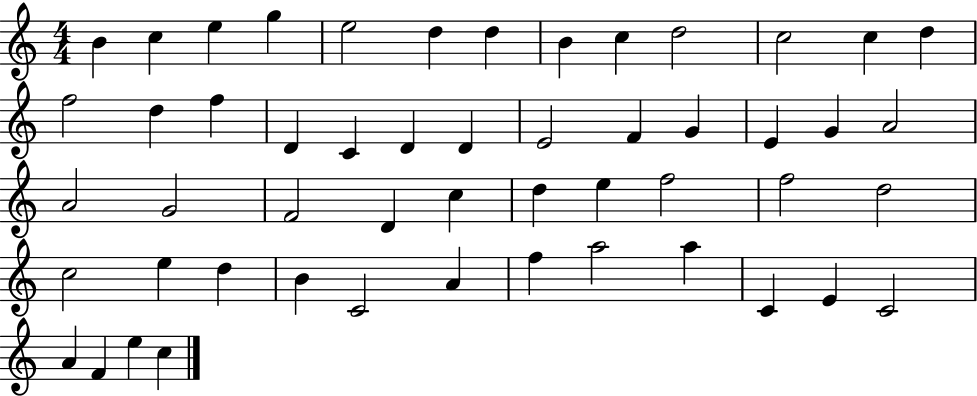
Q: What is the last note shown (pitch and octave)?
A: C5